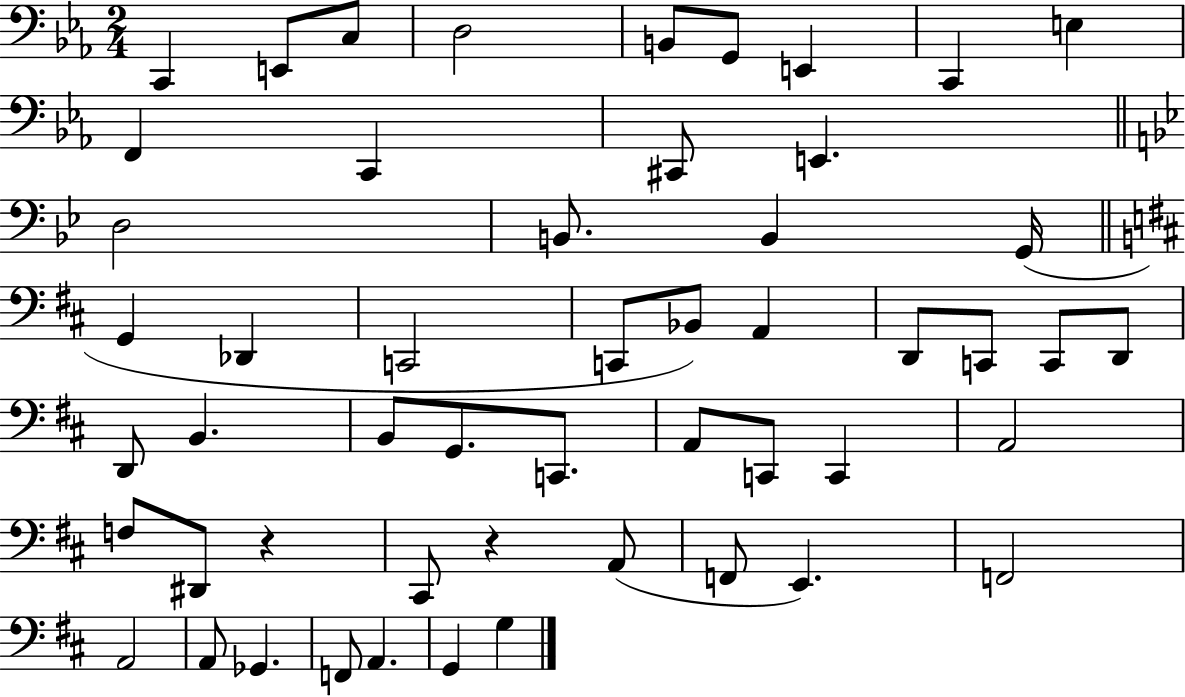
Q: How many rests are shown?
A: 2